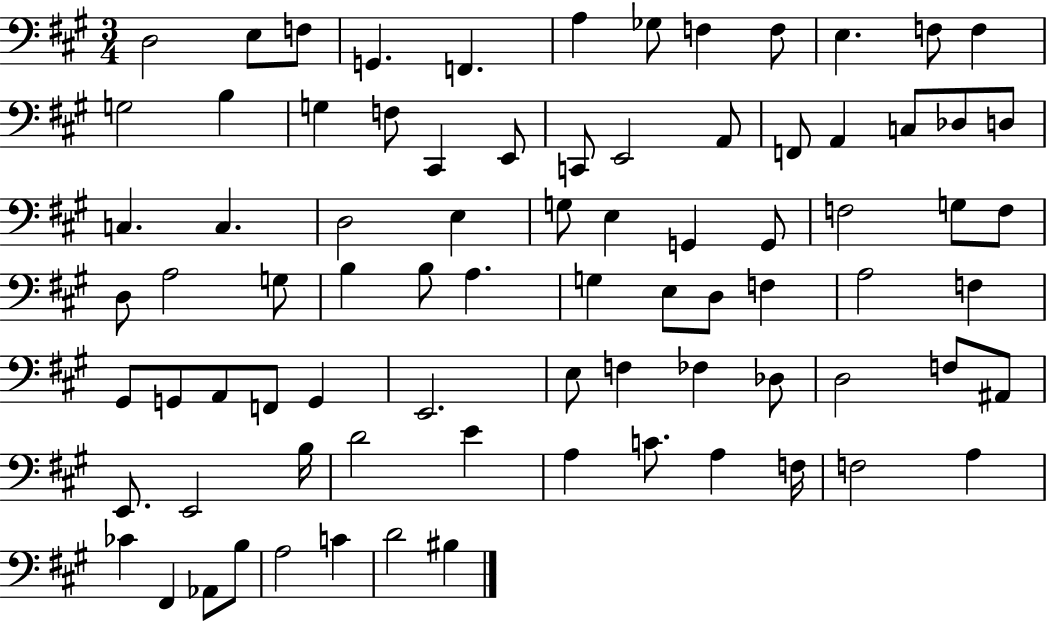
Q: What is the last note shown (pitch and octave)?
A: B#3